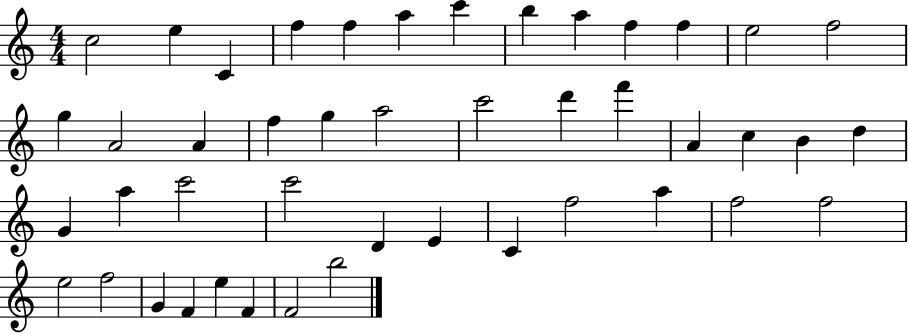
X:1
T:
M:4/4
L:1/8
K:C
c4 e2 C2 | f2 f2 a2 c'2 | b2 a2 f2 f2 | e4 f4 |
g2 A4 A2 | f2 g2 a4 | c'4 d'2 f'2 | A2 c2 B2 d2 |
G2 a2 c'4 | c'4 D2 E2 | C2 f4 a2 | f4 f4 |
e4 f4 | G2 F2 e2 F2 | F4 b4 |]